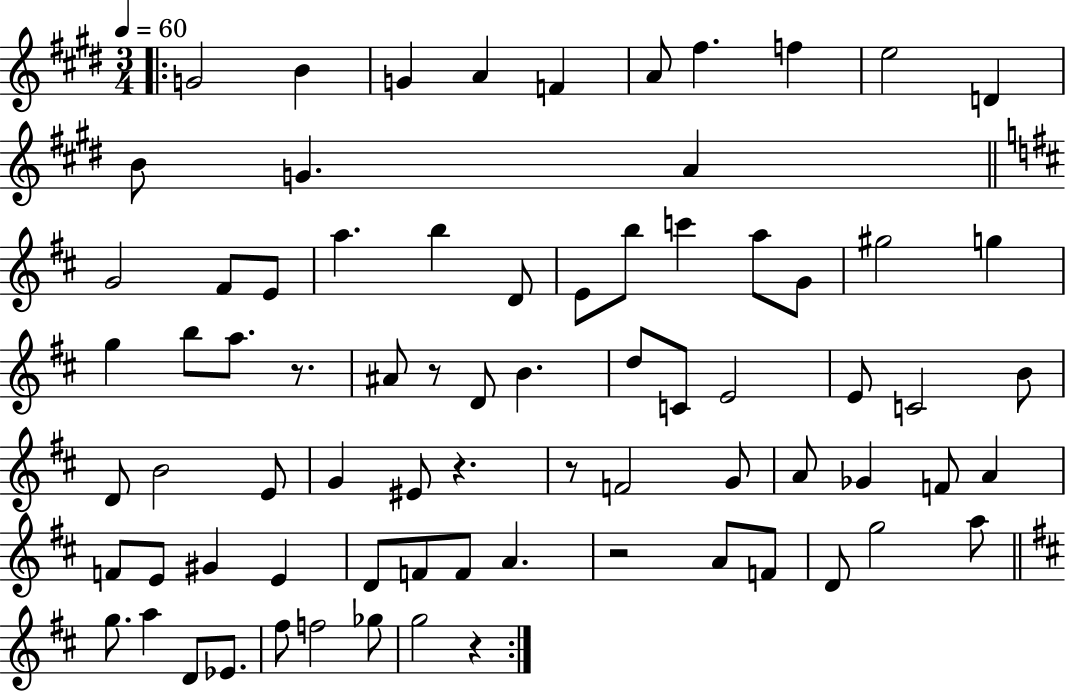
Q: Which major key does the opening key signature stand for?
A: E major